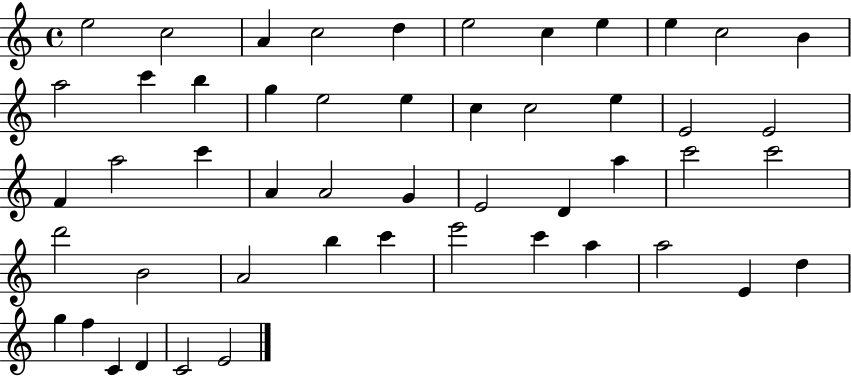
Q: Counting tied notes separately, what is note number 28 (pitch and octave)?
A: G4